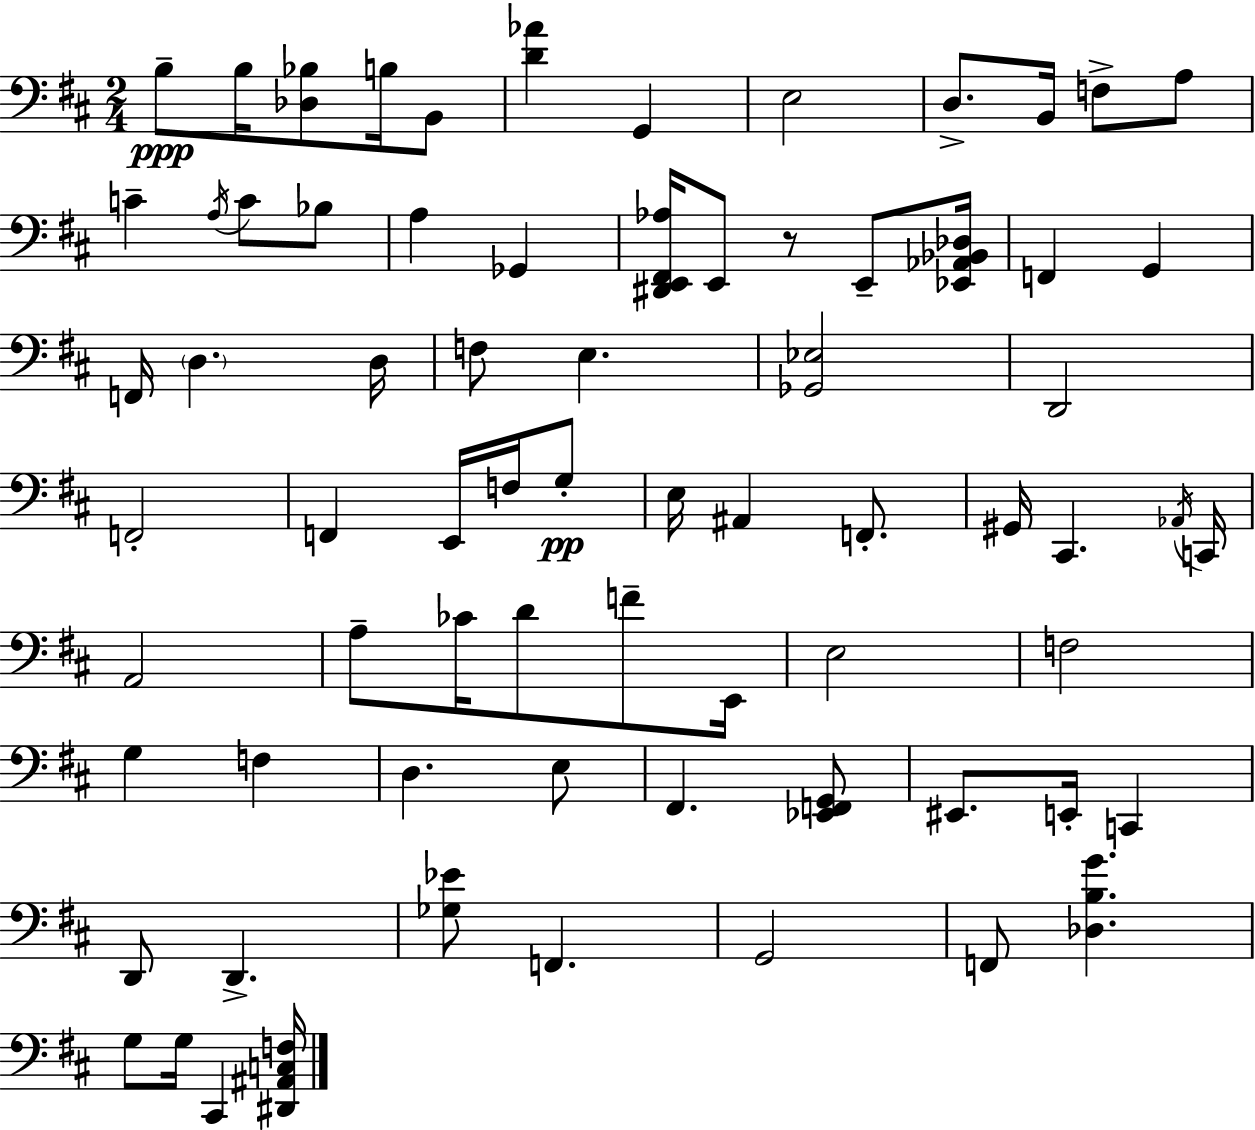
B3/e B3/s [Db3,Bb3]/e B3/s B2/e [D4,Ab4]/q G2/q E3/h D3/e. B2/s F3/e A3/e C4/q {A3/s} C4/e Bb3/e A3/q Gb2/q [D#2,E2,F#2,Ab3]/s E2/e R/e E2/e [Eb2,Ab2,Bb2,Db3]/s F2/q G2/q F2/s D3/q. D3/s F3/e E3/q. [Gb2,Eb3]/h D2/h F2/h F2/q E2/s F3/s G3/e E3/s A#2/q F2/e. G#2/s C#2/q. {Ab2/s} C2/s A2/h A3/e Cb4/s D4/e F4/e E2/s E3/h F3/h G3/q F3/q D3/q. E3/e F#2/q. [Eb2,F2,G2]/e E#2/e. E2/s C2/q D2/e D2/q. [Gb3,Eb4]/e F2/q. G2/h F2/e [Db3,B3,G4]/q. G3/e G3/s C#2/q [D#2,A#2,C3,F3]/s